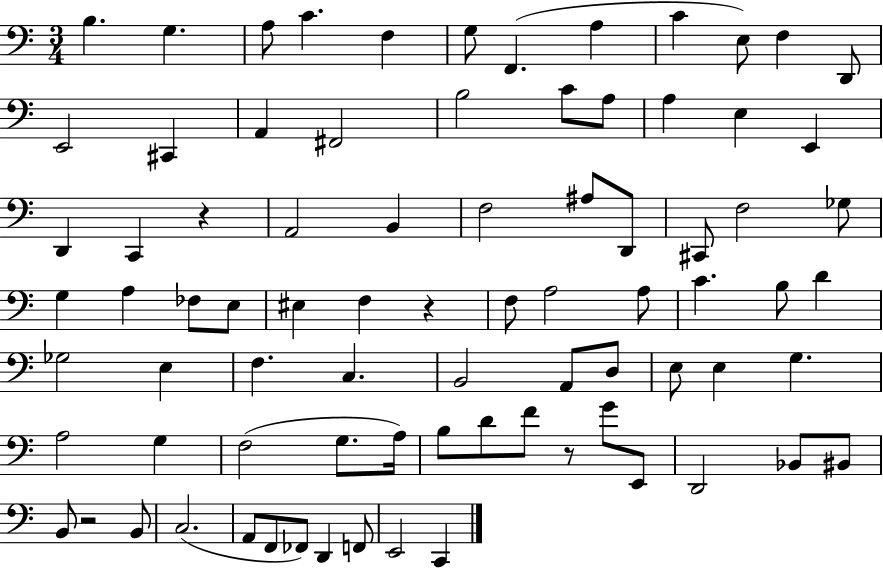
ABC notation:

X:1
T:
M:3/4
L:1/8
K:C clef=bass
B,3 G,3 | A, C3 F,2 | G, (F,,3 A,2 | C2 E,) F,2 D,, |
E,,4 ^C,,2 | A,,2 ^F,,4 | B,4 C A, | A,2 E,2 E,,2 |
D,,2 C,,2 z2 | A,,4 B,,2 | F,4 ^A, D,, | ^C,, F,4 _G, |
G,2 A,2 _F, E, | ^E,2 F,2 z2 | F, A,4 A, | C3 B, D2 |
_G,4 E,2 | F,3 C,3 | B,,4 A,, D, | E, E,2 G,3 |
A,4 G,2 | (F,4 G,3/2 A,/2) | B, D F z G E,, | D,,4 _B,, ^B,, |
B,, z4 B,, | (C,6 | A,, F,, _F,,) D,,2 =F,, | E,,4 C,,2 |]